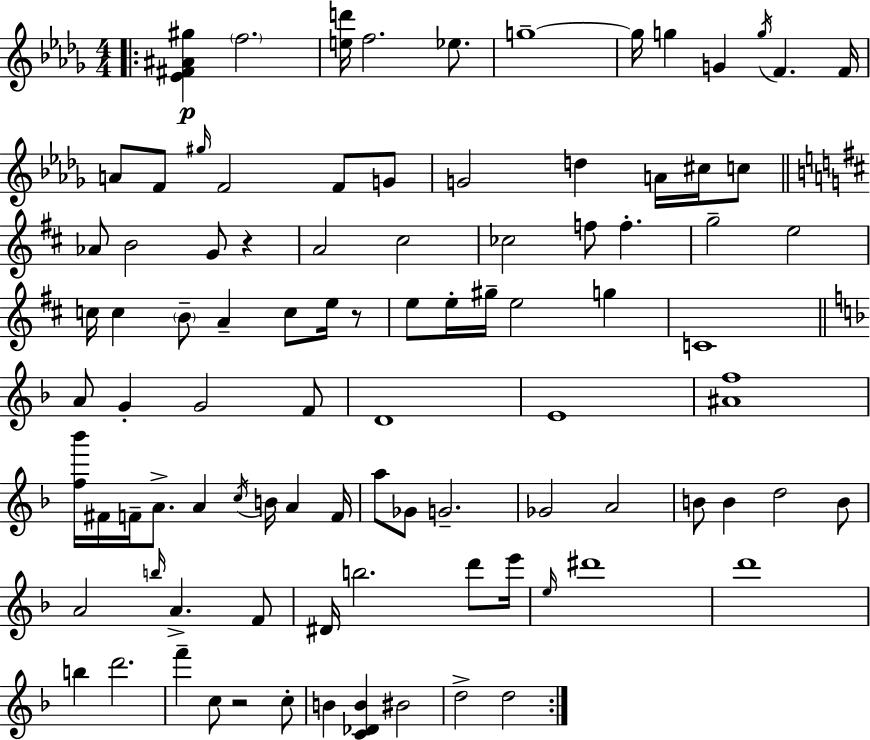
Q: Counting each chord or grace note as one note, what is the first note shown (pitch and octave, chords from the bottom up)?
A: [Eb4,F#4,A#4,G#5]